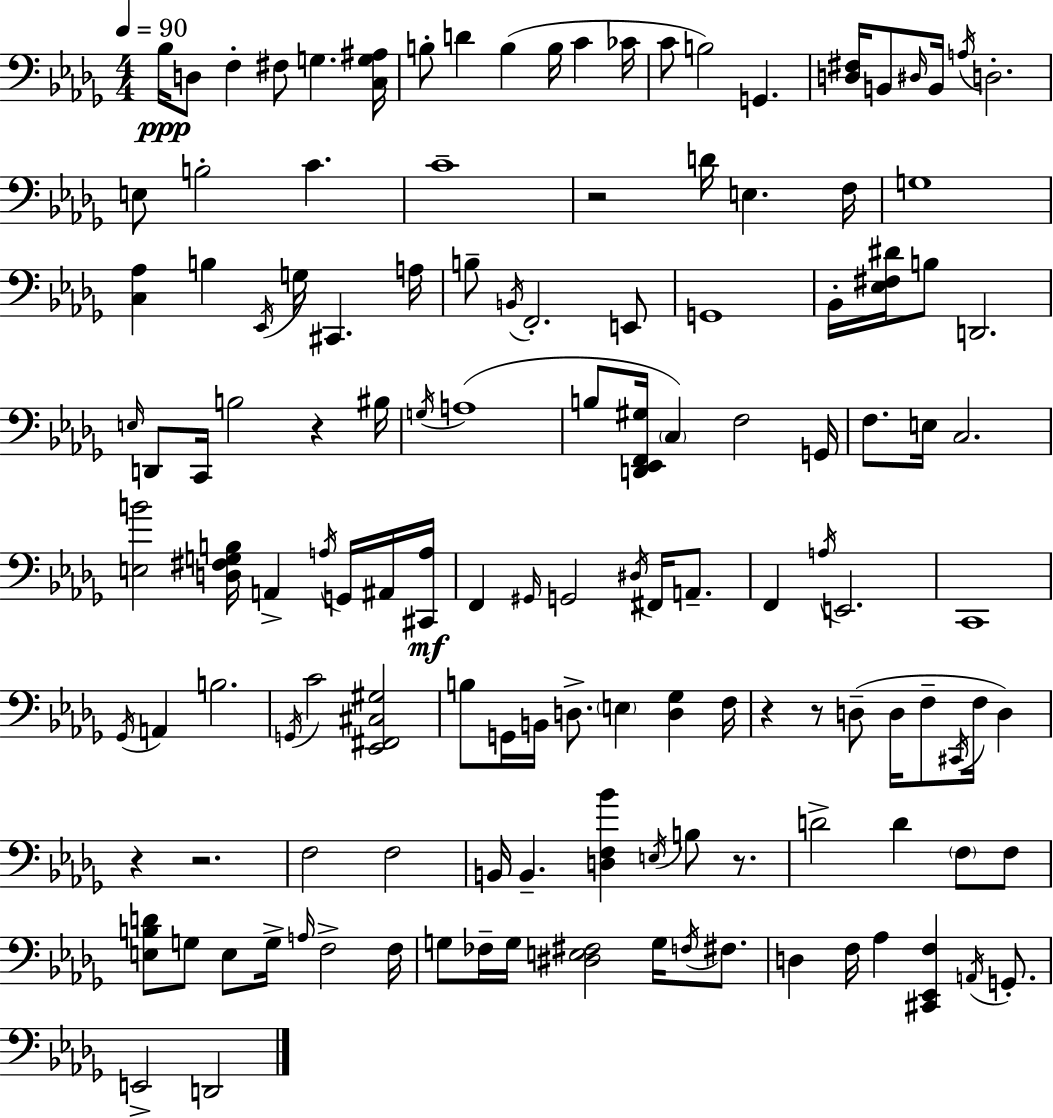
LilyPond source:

{
  \clef bass
  \numericTimeSignature
  \time 4/4
  \key bes \minor
  \tempo 4 = 90
  bes16\ppp d8 f4-. fis8 g4. <c g ais>16 | b8-. d'4 b4( b16 c'4 ces'16 | c'8 b2) g,4. | <d fis>16 b,8 \grace { dis16 } b,16 \acciaccatura { a16 } d2.-. | \break e8 b2-. c'4. | c'1-- | r2 d'16 e4. f16 | g1 | \break <c aes>4 b4 \acciaccatura { ees,16 } g16 cis,4. a16 | b8-- \acciaccatura { b,16 } f,2.-. e,8 | g,1 | bes,16-. <ees fis dis'>16 b8 d,2. | \break \grace { e16 } d,8 c,16 b2 r4 bis16 | \acciaccatura { g16 }( a1 | b8 <d, ees, f, gis>16 \parenthesize c4) f2 g,16 | f8. e16 c2. | \break <e b'>2 <d fis g b>16 a,4-> \acciaccatura { a16 } g,16 ais,16 <cis, a>16\mf | f,4 \grace { gis,16 } g,2 \acciaccatura { dis16 } fis,16 a,8.-- | f,4 \acciaccatura { a16 } e,2. | c,1 | \break \acciaccatura { ges,16 } a,4 b2. | \acciaccatura { g,16 } c'2 <ees, fis, cis gis>2 | b8 g,16 b,16 d8.-> \parenthesize e4 <d ges>4 f16 | r4 r8 d8--( d16 f8-- \acciaccatura { cis,16 } f16 d4) | \break r4 r2. | f2 f2 | b,16 b,4.-- <d f bes'>4 \acciaccatura { e16 } b8 r8. | d'2-> d'4 \parenthesize f8 f8 | \break <e b d'>8 g8 e8 g16-> \grace { a16 } f2-> f16 | g8 fes16-- g16 <dis e fis>2 g16 \acciaccatura { f16 } fis8. | d4 f16 aes4 <cis, ees, f>4 \acciaccatura { a,16 } g,8.-. | e,2-> d,2 | \break \bar "|."
}